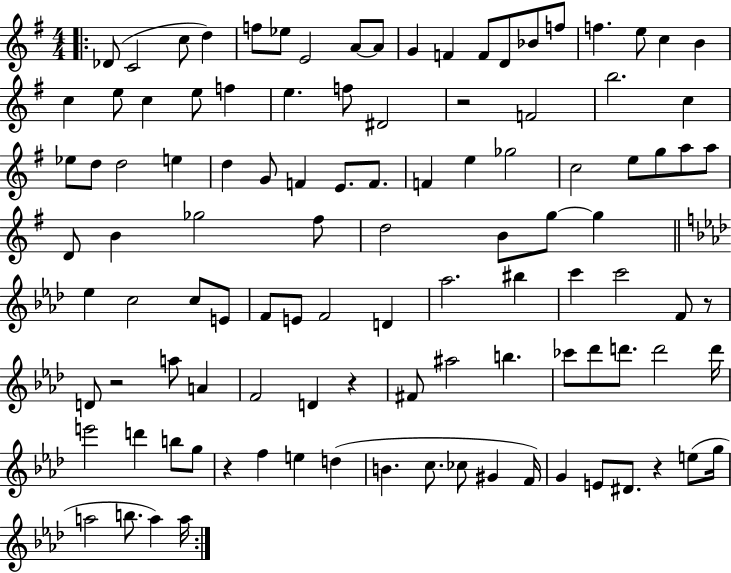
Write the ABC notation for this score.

X:1
T:
M:4/4
L:1/8
K:G
|: (_D C4 c =d2) | =f _e =E4 A- A | G2 =F2 =F D _B =f | =f3 e c2 B2 |
c2 e c2 e =f2 | e3 =f ^D4 | z4 =F4 | b6 c2 |
_e d d4 =e2 | d2 G =F2 E3/2 =F3/2 | =F2 e2 _g4 | c4 e g a a |
D B2 _g4 f | d4 B g- g2 ||
K:Fm
e2 c4 c =E | F =E F4 =D2 | a6 ^b2 | c'2 c'4 F z |
=D z4 =a =A2 | F4 =D2 z2 | ^F ^a4 =b3 | _c' d' =d'3/2 =d'4 =d'/2 |
=e'4 =d'2 =b g | z2 f2 =e2 (=d2 | =B3 c3/2 _c ^G2 F/2) | G2 =E ^D3/2 z2 (=e g/2 |
=a4 =b3/2 =a2) =a/2 :|